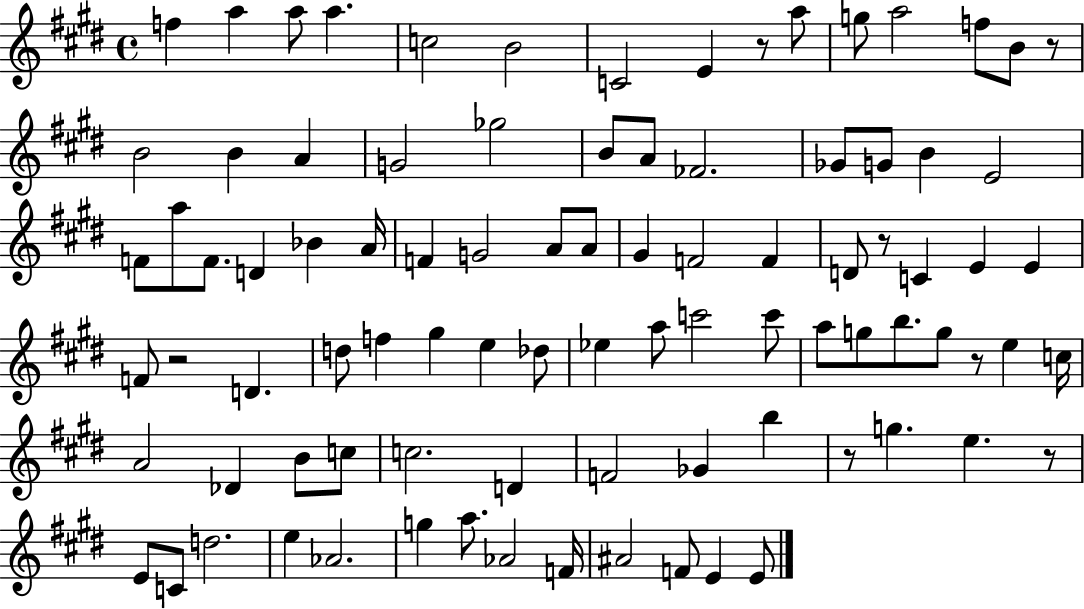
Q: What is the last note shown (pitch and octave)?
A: E4